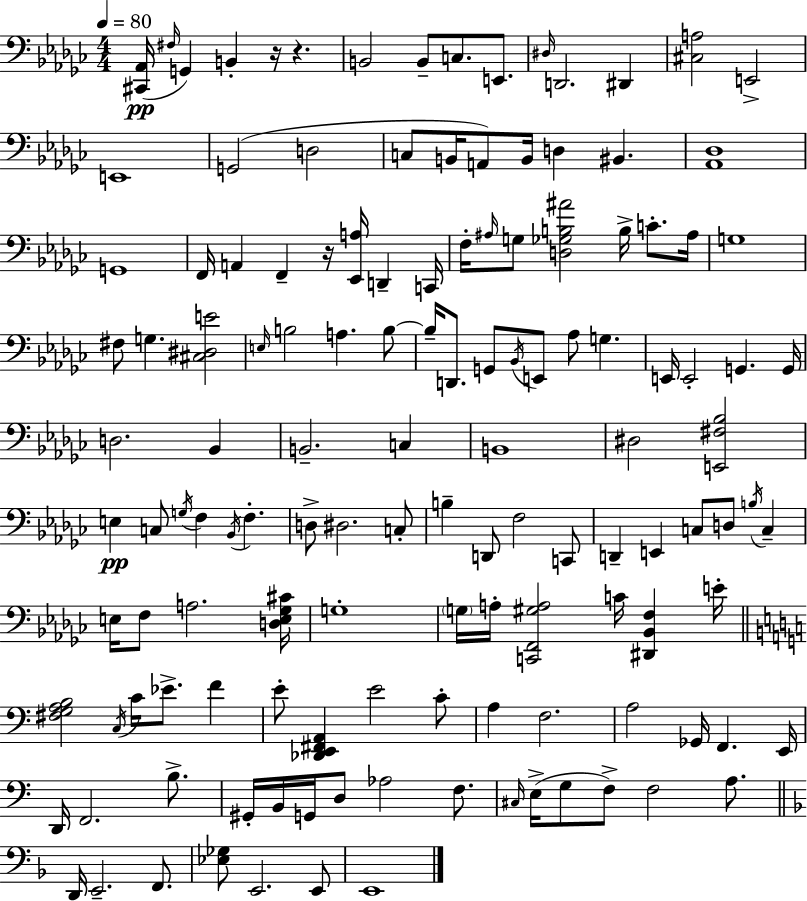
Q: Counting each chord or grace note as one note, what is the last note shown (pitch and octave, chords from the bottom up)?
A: E2